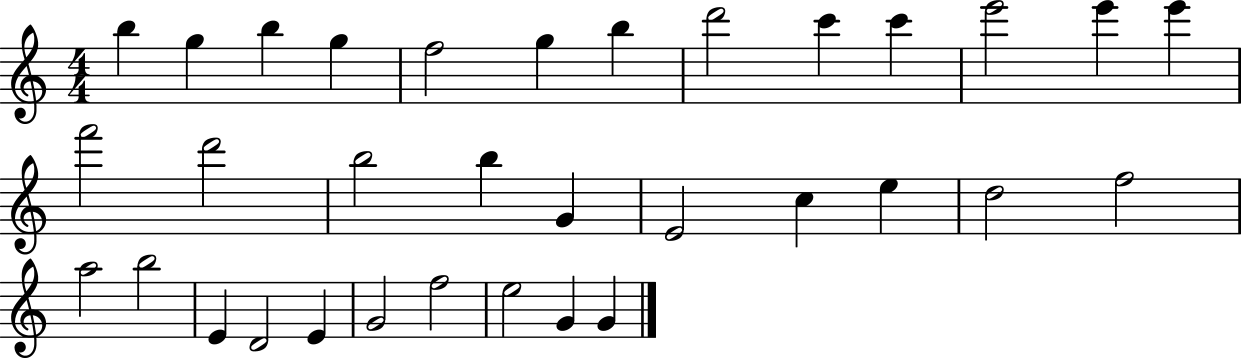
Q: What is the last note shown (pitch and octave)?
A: G4